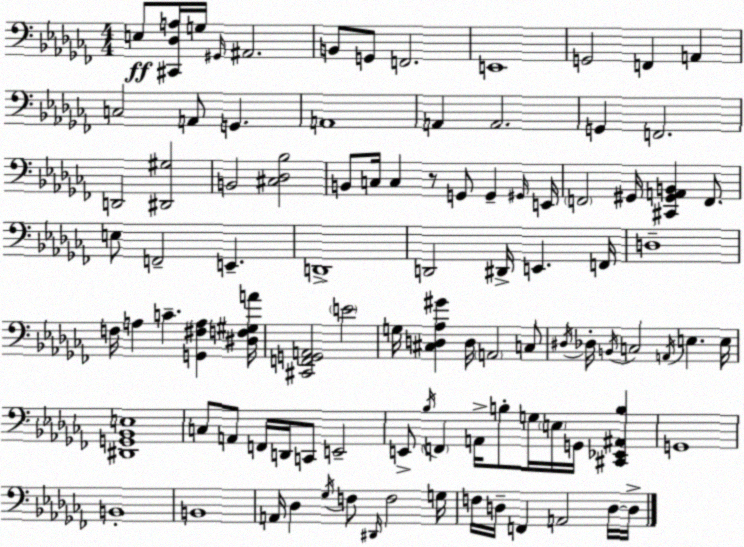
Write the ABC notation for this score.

X:1
T:
M:4/4
L:1/8
K:Abm clef=bass
!ff!=E, [^C,,D,=A,]/2 =G,/2 {^G,,/2} ^A,,6 | =B,, =G,, =F,,6 | =E,,8 | =G,,4 =F,,2 =A,,2 |
=C,4 =A,, =G,,3 | =A,,8 | =A,,2 =A,,6 | =G,,2 =F,,6 |
=D,,4 [^D,,^G,]4 | =B,,4 [^C,D,_B,]4 | =B,, =C,/2 =C,2 z =G,, !tenuto!=G,,2 {^G,,/2} =E,,/2 | =F,,4 ^G,,/2 [^C,,^G,,=A,,=B,,]2 =F,,3/2 |
=E, !tenuto!=F,,4 !tenuto!=E,,3 | !accent!=D,,8 | =D,,4 !accent!^D,,/2 =E,,3 =F,,/2 | !tenuto!=D,8 |
=F,/2 =A,2 !tenuto!=C3 [=G,,^F,=A,]2 [^D,=F,^G,=A]/2 | [^C,,=F,,=G,,=A,,]4 =E4 | =G,/2 [^C,=D,A,^G]2 =D,/2 =A,,4 =C, | {/^D,/2} ._D,/2 {/=B,,/2} =C,4 {/=A,,/2} =E,3 =E,/2 |
[^D,,=G,,B,,=E,]8 | =C, =A,, =F,,/2 =D,,/2 =C,, !tenuto!=E,,4 | !accent!=E,, {/B,/2} =F,,2 !accent!=A,,/2 .=B, =G,/2 =E,/2 =G,,/2 [^C,,_E,,^A,,=B,]2 | =G,,8 |
.=B,,8 | =B,,8 | =A,,/2 D,2 {/G,/2} =F, {^D,,/2} =F,4 =G,/2 | =F,/2 !tenuto!=D,/2 =F,,2 =A,,4 =D,/2- !accent!=D,/2 |]